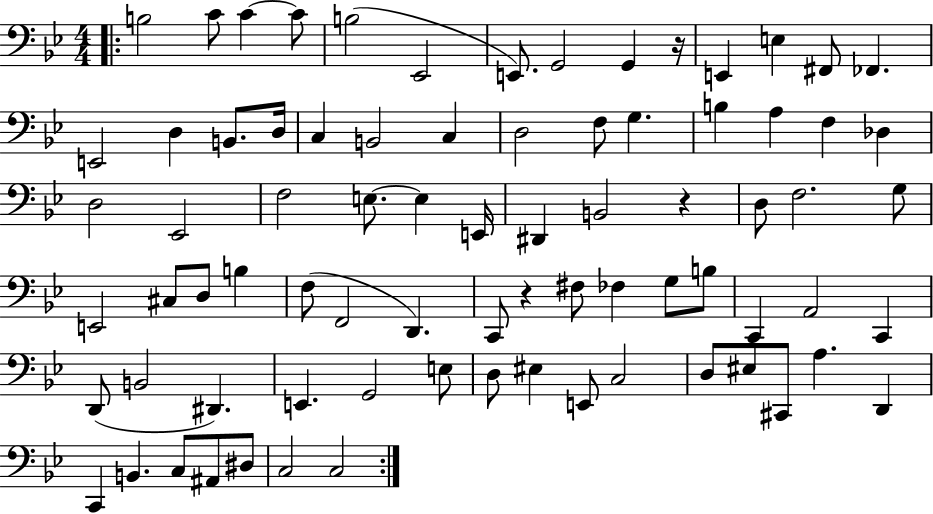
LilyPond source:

{
  \clef bass
  \numericTimeSignature
  \time 4/4
  \key bes \major
  \repeat volta 2 { \bar ".|:" b2 c'8 c'4~ c'8 | b2( ees,2 | e,8.) g,2 g,4 r16 | e,4 e4 fis,8 fes,4. | \break e,2 d4 b,8. d16 | c4 b,2 c4 | d2 f8 g4. | b4 a4 f4 des4 | \break d2 ees,2 | f2 e8.~ e4 e,16 | dis,4 b,2 r4 | d8 f2. g8 | \break e,2 cis8 d8 b4 | f8( f,2 d,4.) | c,8 r4 fis8 fes4 g8 b8 | c,4 a,2 c,4 | \break d,8( b,2 dis,4.) | e,4. g,2 e8 | d8 eis4 e,8 c2 | d8 eis8 cis,8 a4. d,4 | \break c,4 b,4. c8 ais,8 dis8 | c2 c2 | }
}